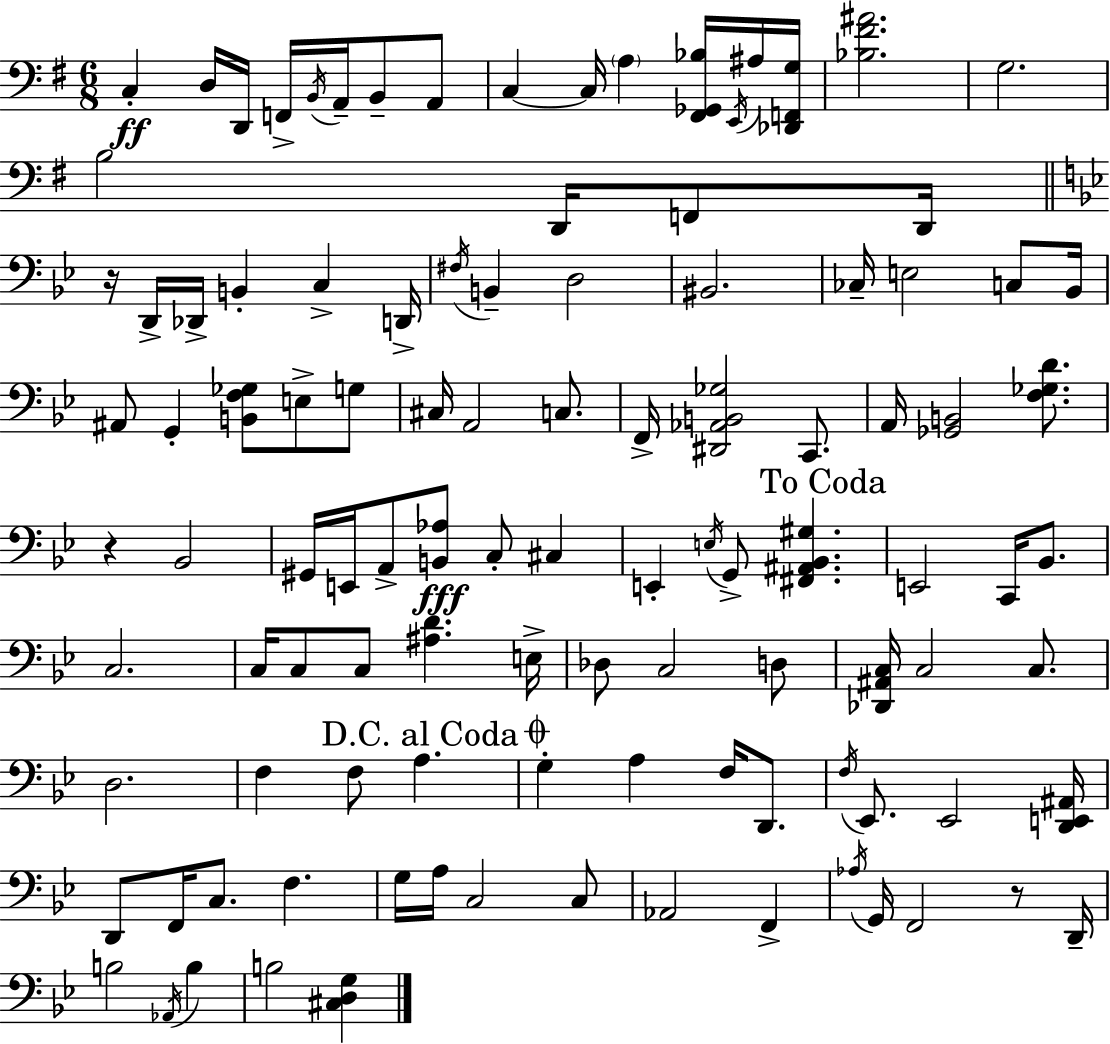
{
  \clef bass
  \numericTimeSignature
  \time 6/8
  \key e \minor
  c4-.\ff d16 d,16 f,16-> \acciaccatura { b,16 } a,16-- b,8-- a,8 | c4~ c16 \parenthesize a4 <fis, ges, bes>16 \acciaccatura { e,16 } ais16 <des, f, g>16 | <bes fis' ais'>2. | g2. | \break b2 d,16 f,8 d,16 | \bar "||" \break \key bes \major r16 d,16-> des,16-> b,4-. c4-> d,16-> | \acciaccatura { fis16 } b,4-- d2 | bis,2. | ces16-- e2 c8 bes,16 | \break ais,8 g,4-. <b, f ges>8 e8-> g8 | cis16 a,2 c8. | f,16-> <dis, aes, b, ges>2 c,8. | a,16 <ges, b,>2 <f ges d'>8. | \break r4 bes,2 | gis,16 e,16 a,8-> <b, aes>8\fff c8-. cis4 | e,4-. \acciaccatura { e16 } g,8-> <fis, ais, bes, gis>4. | \once \override Score.RehearsalMark.break-visibility = #begin-of-line-invisible \once \override Score.RehearsalMark.self-alignment-X = #RIGHT \mark "To Coda" e,2 c,16 bes,8. | \break c2. | c16 c8 c8 <ais d'>4. e16-> | des8 c2 d8 | <des, ais, c>16 c2 c8. | \break d2. | f4 f8 a4. | \once \override Score.RehearsalMark.break-visibility = #begin-of-line-invisible \once \override Score.RehearsalMark.self-alignment-X = #RIGHT \mark "D.C. al Coda" <>^\markup { \musicglyph "scripts.coda" } g4-. a4 f16 d,8. | \acciaccatura { f16 } ees,8. ees,2 <d, e, ais,>16 | \break d,8 f,16 c8. f4. | g16 a16 c2 c8 | aes,2 f,4-> | \acciaccatura { aes16 } g,16 f,2 r8 d,16-- | \break b2 \acciaccatura { aes,16 } b4 | b2 <cis d g>4 | \bar "|."
}